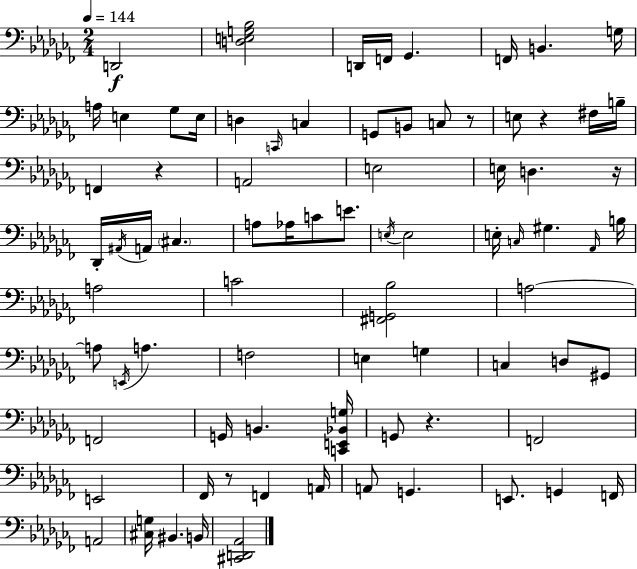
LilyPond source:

{
  \clef bass
  \numericTimeSignature
  \time 2/4
  \key aes \minor
  \tempo 4 = 144
  d,2\f | <d e g bes>2 | d,16 f,16 ges,4. | f,16 b,4. g16 | \break a16 e4 ges8 e16 | d4 \grace { c,16 } c4 | g,8 b,8 c8 r8 | e8 r4 fis16 b16-- | \break f,4 r4 | a,2 | e2 | e16 d4. r16 | \break des,16-. \acciaccatura { ais,16 } a,16 \parenthesize cis4. | a8 aes16 c'8 e'8. | \acciaccatura { e16 } e2 | e16-. \grace { c16 } gis4. \grace { aes,16 } b16 | \break a2 | c'2 | <fis, g, bes>2 | a2~ | \break a8 \acciaccatura { e,16 } a4. | f2 | e4 g4 | c4 d8 gis,8 | \break f,2 | g,16 b,4. <c, e, bes, g>16 | g,8 r4. | f,2 | \break e,2 | fes,16 r8 f,4 a,16 | a,8 g,4. | e,8. g,4 f,16 | \break a,2 | <cis g>16 bis,4. b,16 | <cis, d, aes,>2 | \bar "|."
}